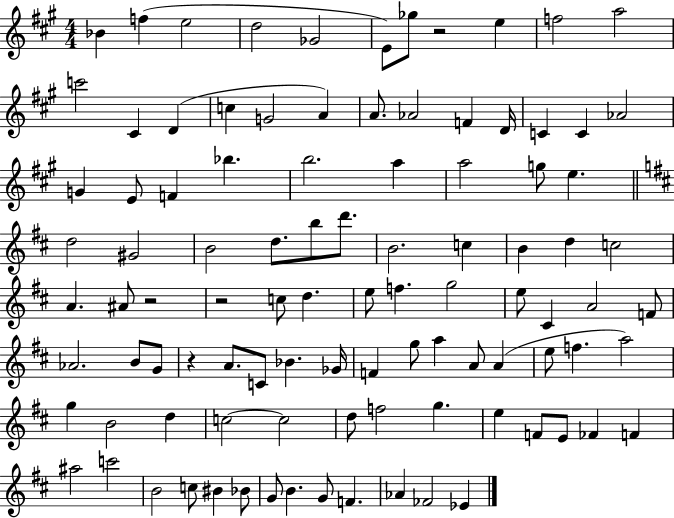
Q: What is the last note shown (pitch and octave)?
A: Eb4